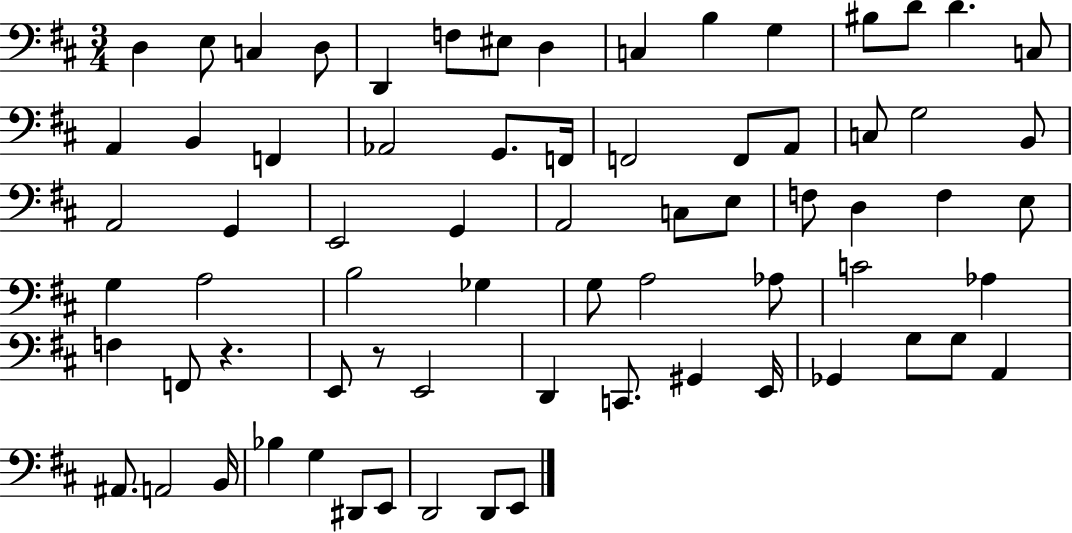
D3/q E3/e C3/q D3/e D2/q F3/e E#3/e D3/q C3/q B3/q G3/q B#3/e D4/e D4/q. C3/e A2/q B2/q F2/q Ab2/h G2/e. F2/s F2/h F2/e A2/e C3/e G3/h B2/e A2/h G2/q E2/h G2/q A2/h C3/e E3/e F3/e D3/q F3/q E3/e G3/q A3/h B3/h Gb3/q G3/e A3/h Ab3/e C4/h Ab3/q F3/q F2/e R/q. E2/e R/e E2/h D2/q C2/e. G#2/q E2/s Gb2/q G3/e G3/e A2/q A#2/e. A2/h B2/s Bb3/q G3/q D#2/e E2/e D2/h D2/e E2/e